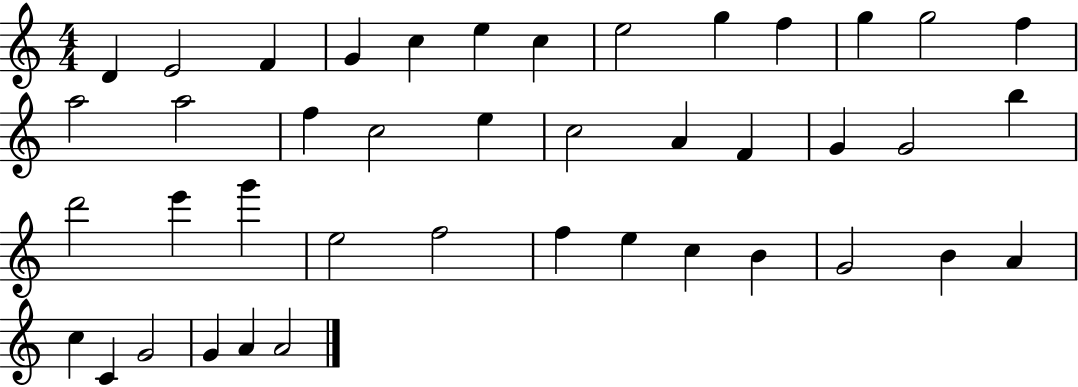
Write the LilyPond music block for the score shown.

{
  \clef treble
  \numericTimeSignature
  \time 4/4
  \key c \major
  d'4 e'2 f'4 | g'4 c''4 e''4 c''4 | e''2 g''4 f''4 | g''4 g''2 f''4 | \break a''2 a''2 | f''4 c''2 e''4 | c''2 a'4 f'4 | g'4 g'2 b''4 | \break d'''2 e'''4 g'''4 | e''2 f''2 | f''4 e''4 c''4 b'4 | g'2 b'4 a'4 | \break c''4 c'4 g'2 | g'4 a'4 a'2 | \bar "|."
}